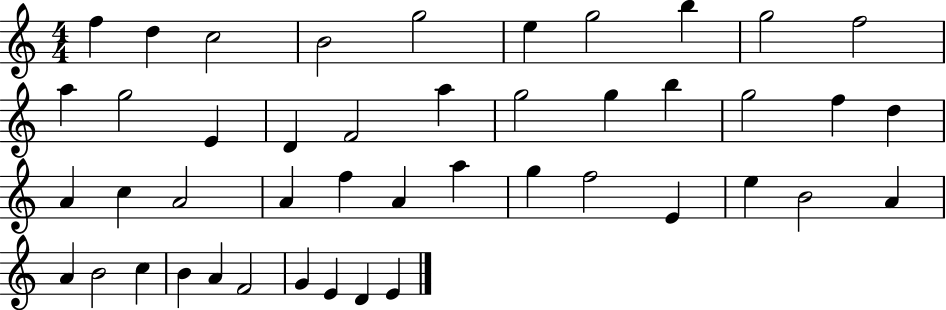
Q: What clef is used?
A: treble